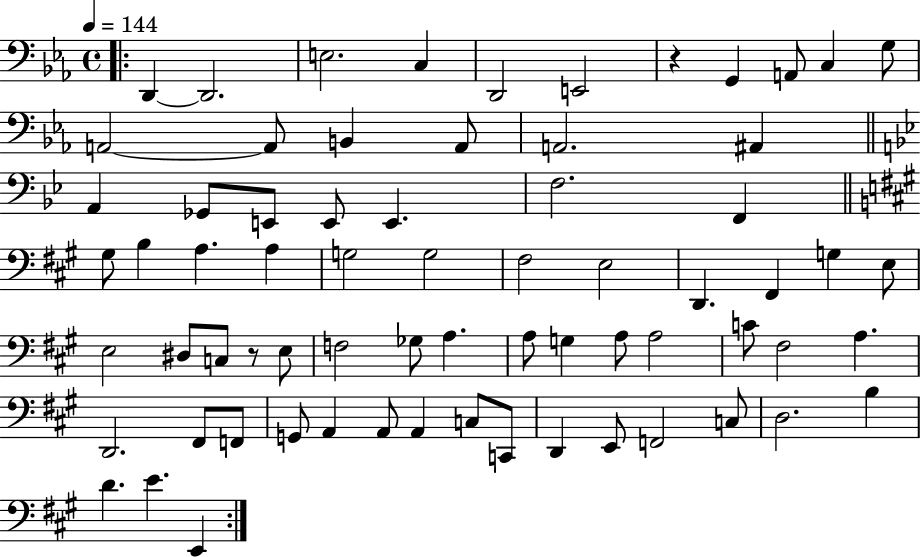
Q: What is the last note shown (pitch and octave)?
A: E2